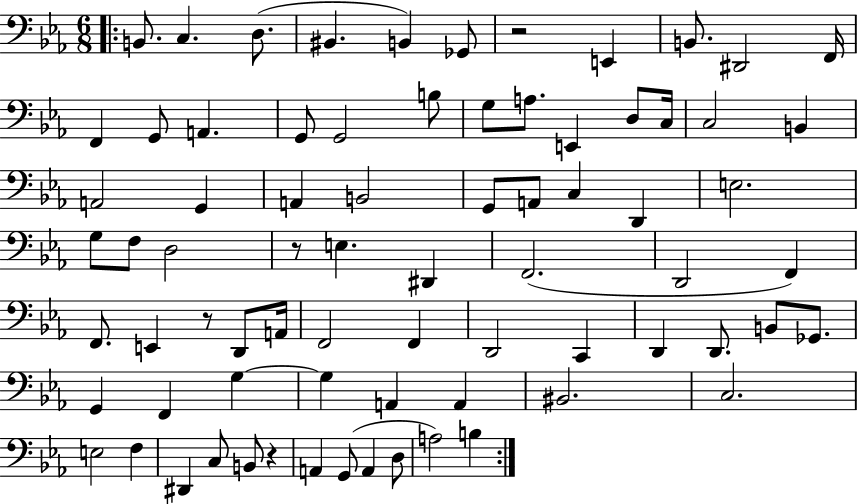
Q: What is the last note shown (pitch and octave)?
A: B3